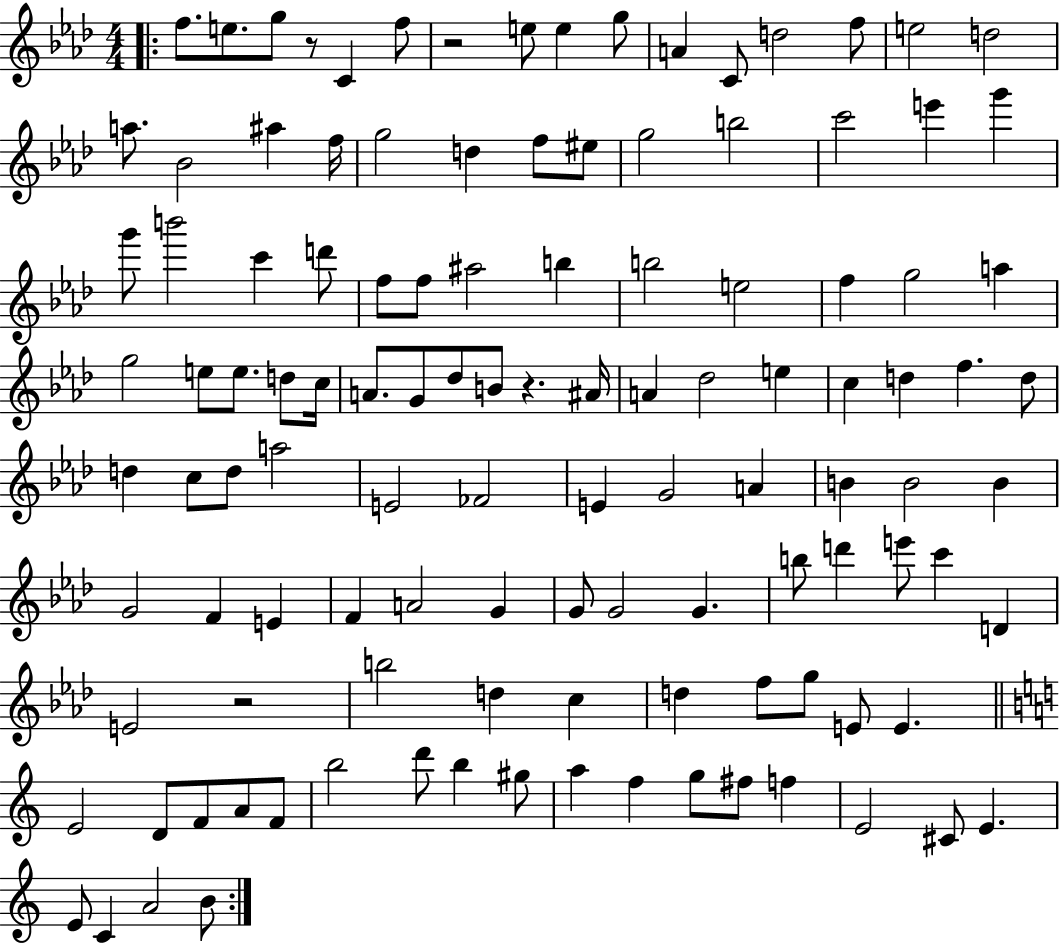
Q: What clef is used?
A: treble